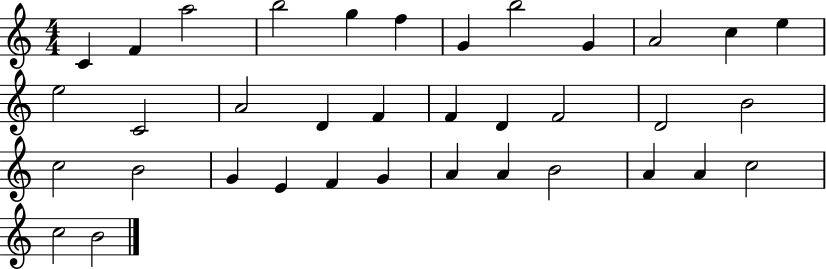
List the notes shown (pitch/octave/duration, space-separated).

C4/q F4/q A5/h B5/h G5/q F5/q G4/q B5/h G4/q A4/h C5/q E5/q E5/h C4/h A4/h D4/q F4/q F4/q D4/q F4/h D4/h B4/h C5/h B4/h G4/q E4/q F4/q G4/q A4/q A4/q B4/h A4/q A4/q C5/h C5/h B4/h